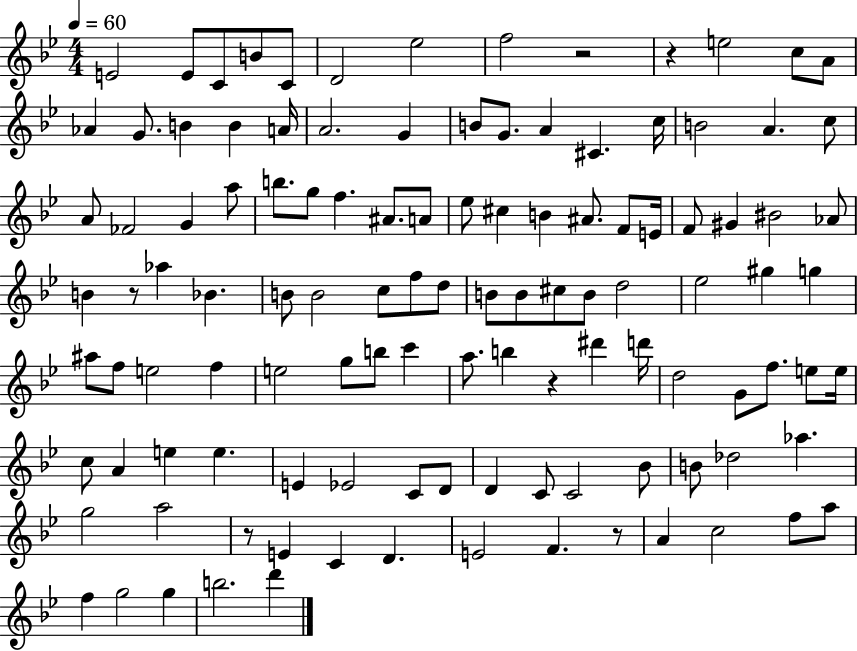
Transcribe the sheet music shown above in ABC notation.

X:1
T:
M:4/4
L:1/8
Q:1/4=60
K:Bb
=E4 =E C =B C | D4 e4 | f4 z4 | z2 =e4 c A |
_A2 G3/2 =B2 =B2 =A/2 | A6 G2 | =B G3/2 A2 ^C3 =c/2 | =B4 A3 c |
A _F4 G2 a | =b3/2 g f3 ^A3/2 =A | e ^c2 =B2 ^A3/2 F =E/2 | F ^G2 ^B4 _A |
=B2 z _a2 _B3 | =B =B4 c f d | =B =B ^c =B d4 | e4 ^g2 =g2 |
^a f =e4 f2 | =e4 g =b c'2 | a3/2 =b2 z2 ^d'2 =d'/2 | d4 G f3/2 =e =e/2 |
c A2 =e2 =e3 | =E2 _E4 C D | D2 C C4 B | =B _d4 _a3 |
g4 a4 | z =E2 C2 D3 | =E4 F3 z | A2 c4 f a |
f2 g4 g2 | =b6 d'2 |]